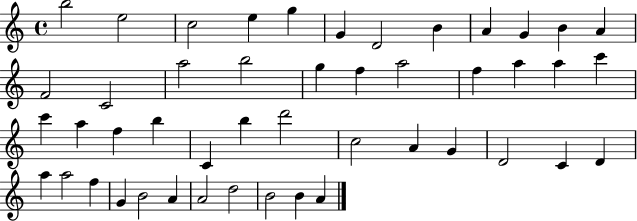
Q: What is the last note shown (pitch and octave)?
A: A4